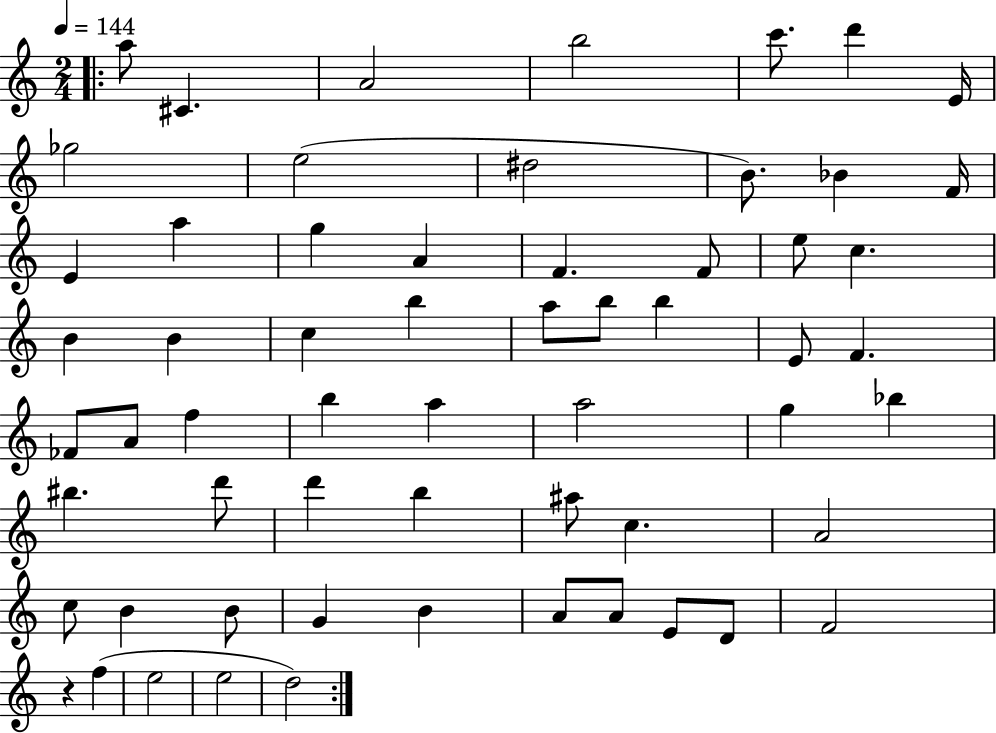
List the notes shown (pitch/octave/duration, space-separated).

A5/e C#4/q. A4/h B5/h C6/e. D6/q E4/s Gb5/h E5/h D#5/h B4/e. Bb4/q F4/s E4/q A5/q G5/q A4/q F4/q. F4/e E5/e C5/q. B4/q B4/q C5/q B5/q A5/e B5/e B5/q E4/e F4/q. Fb4/e A4/e F5/q B5/q A5/q A5/h G5/q Bb5/q B#5/q. D6/e D6/q B5/q A#5/e C5/q. A4/h C5/e B4/q B4/e G4/q B4/q A4/e A4/e E4/e D4/e F4/h R/q F5/q E5/h E5/h D5/h